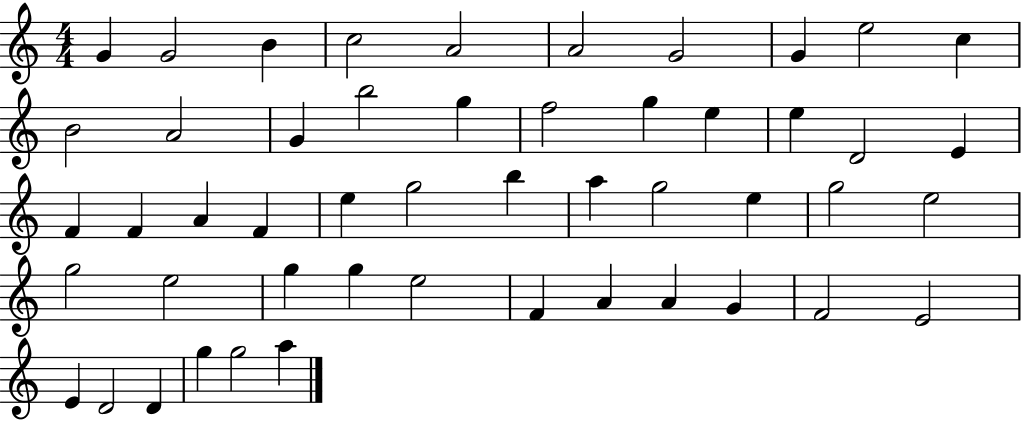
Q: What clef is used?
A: treble